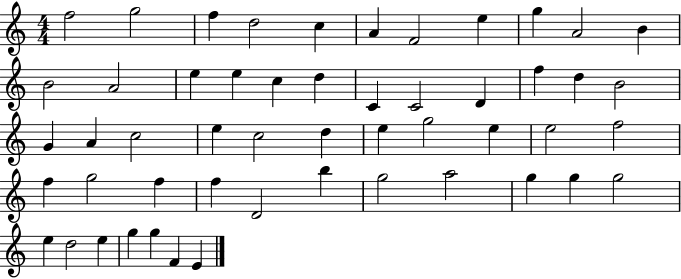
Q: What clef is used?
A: treble